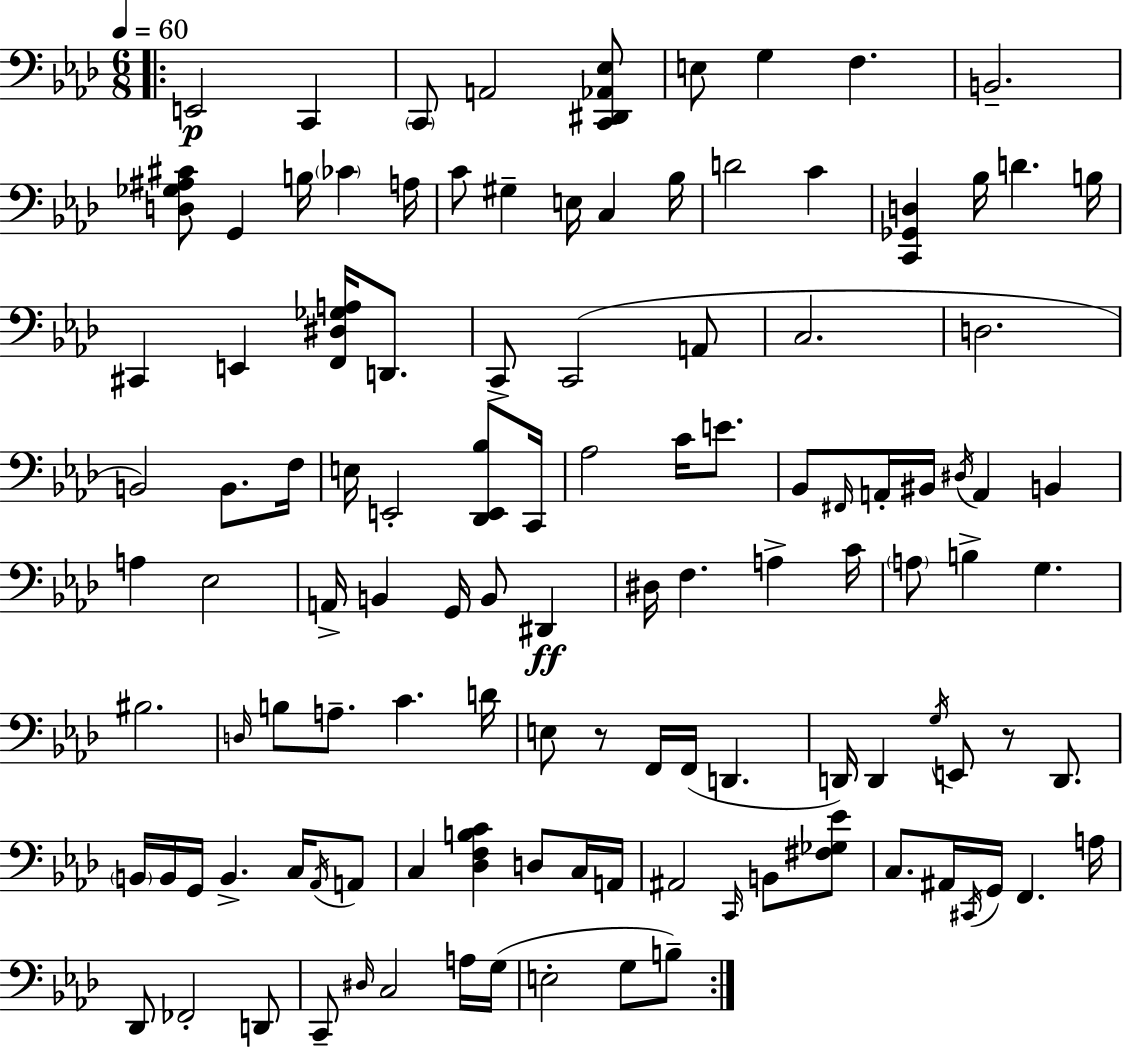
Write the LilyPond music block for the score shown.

{
  \clef bass
  \numericTimeSignature
  \time 6/8
  \key aes \major
  \tempo 4 = 60
  \repeat volta 2 { \bar ".|:" e,2\p c,4 | \parenthesize c,8 a,2 <c, dis, aes, ees>8 | e8 g4 f4. | b,2.-- | \break <d ges ais cis'>8 g,4 b16 \parenthesize ces'4 a16 | c'8 gis4-- e16 c4 bes16 | d'2 c'4 | <c, ges, d>4 bes16 d'4. b16 | \break cis,4 e,4 <f, dis ges a>16 d,8. | c,8-> c,2( a,8 | c2. | d2. | \break b,2) b,8. f16 | e16 e,2-. <des, e, bes>8 c,16 | aes2 c'16 e'8. | bes,8 \grace { fis,16 } a,16-. bis,16 \acciaccatura { dis16 } a,4 b,4 | \break a4 ees2 | a,16-> b,4 g,16 b,8 dis,4\ff | dis16 f4. a4-> c'16 | \parenthesize a8 b4-> g4. | \break bis2. | \grace { d16 } b8 a8.-- c'4. d'16 | e8 r8 f,16 f,16( d,4. | d,16) d,4 \acciaccatura { g16 } e,8 r8 d,8. | \break \parenthesize b,16 b,16 g,16 b,4.-> c16 \acciaccatura { aes,16 } a,8 | c4 <des f b c'>4 d8 c16 a,16 | ais,2 \grace { c,16 } b,8 <fis ges ees'>8 | c8. ais,16 \acciaccatura { cis,16 } g,16 f,4. a16 | \break des,8 fes,2-. d,8 | c,8-- \grace { dis16 } c2 a16 g16( | e2-. g8 b8--) | }
}